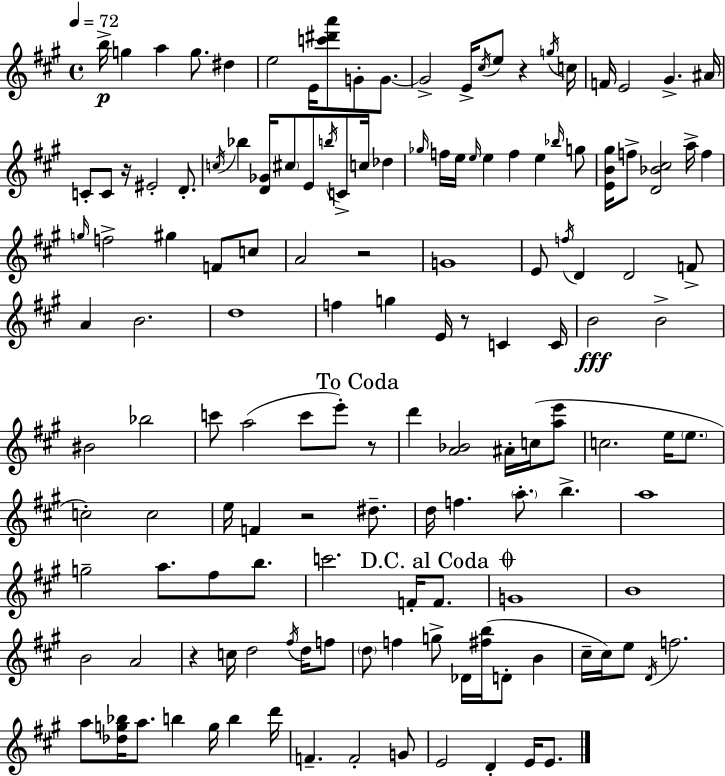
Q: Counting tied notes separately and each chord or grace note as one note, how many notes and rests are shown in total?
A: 142